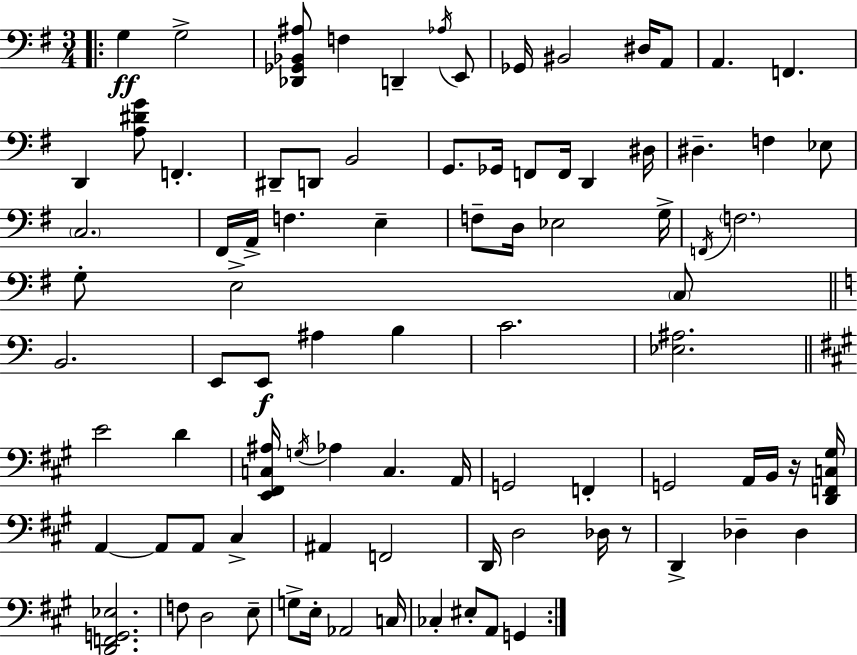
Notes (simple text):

G3/q G3/h [Db2,Gb2,Bb2,A#3]/e F3/q D2/q {Ab3/s} E2/e Gb2/s B#2/h D#3/s A2/e A2/q. F2/q. D2/q [A3,D#4,G4]/e F2/q. D#2/e D2/e B2/h G2/e. Gb2/s F2/e F2/s D2/q D#3/s D#3/q. F3/q Eb3/e C3/h. F#2/s A2/s F3/q. E3/q F3/e D3/s Eb3/h G3/s {F2/s} F3/h. G3/e E3/h C3/e B2/h. E2/e E2/e A#3/q B3/q C4/h. [Eb3,A#3]/h. E4/h D4/q [E2,F#2,C3,A#3]/s {G3/s} Ab3/q C3/q. A2/s G2/h F2/q G2/h A2/s B2/s R/s [D2,F2,C3,G#3]/s A2/q A2/e A2/e C#3/q A#2/q F2/h D2/s D3/h Db3/s R/e D2/q Db3/q Db3/q [D2,F2,G2,Eb3]/h. F3/e D3/h E3/e G3/e E3/s Ab2/h C3/s Cb3/q E#3/e A2/e G2/q